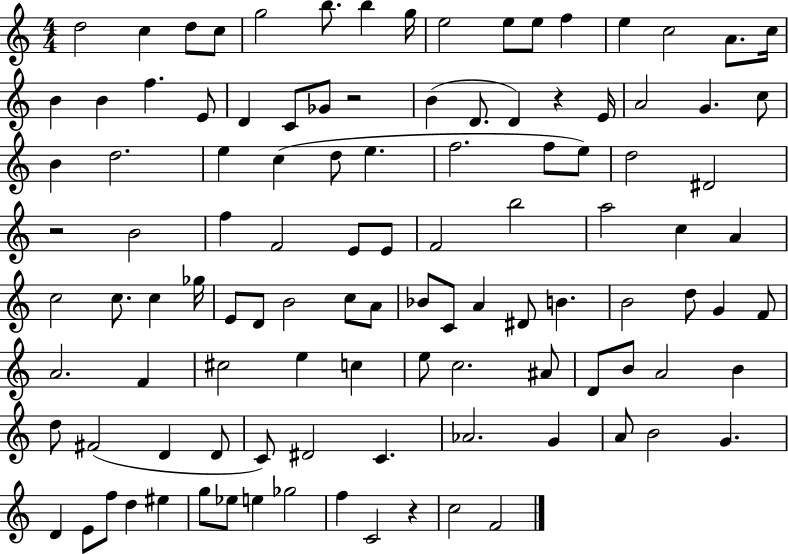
D5/h C5/q D5/e C5/e G5/h B5/e. B5/q G5/s E5/h E5/e E5/e F5/q E5/q C5/h A4/e. C5/s B4/q B4/q F5/q. E4/e D4/q C4/e Gb4/e R/h B4/q D4/e. D4/q R/q E4/s A4/h G4/q. C5/e B4/q D5/h. E5/q C5/q D5/e E5/q. F5/h. F5/e E5/e D5/h D#4/h R/h B4/h F5/q F4/h E4/e E4/e F4/h B5/h A5/h C5/q A4/q C5/h C5/e. C5/q Gb5/s E4/e D4/e B4/h C5/e A4/e Bb4/e C4/e A4/q D#4/e B4/q. B4/h D5/e G4/q F4/e A4/h. F4/q C#5/h E5/q C5/q E5/e C5/h. A#4/e D4/e B4/e A4/h B4/q D5/e F#4/h D4/q D4/e C4/e D#4/h C4/q. Ab4/h. G4/q A4/e B4/h G4/q. D4/q E4/e F5/e D5/q E#5/q G5/e Eb5/e E5/q Gb5/h F5/q C4/h R/q C5/h F4/h